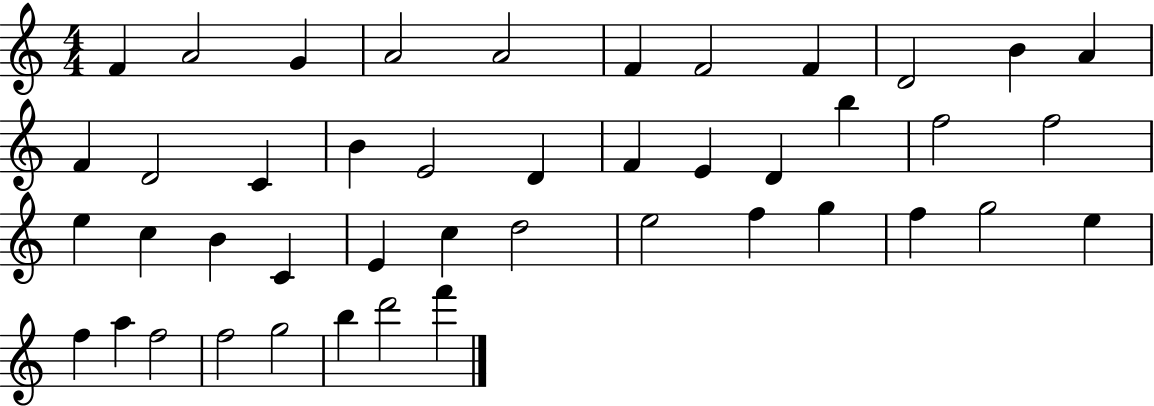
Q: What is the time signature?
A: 4/4